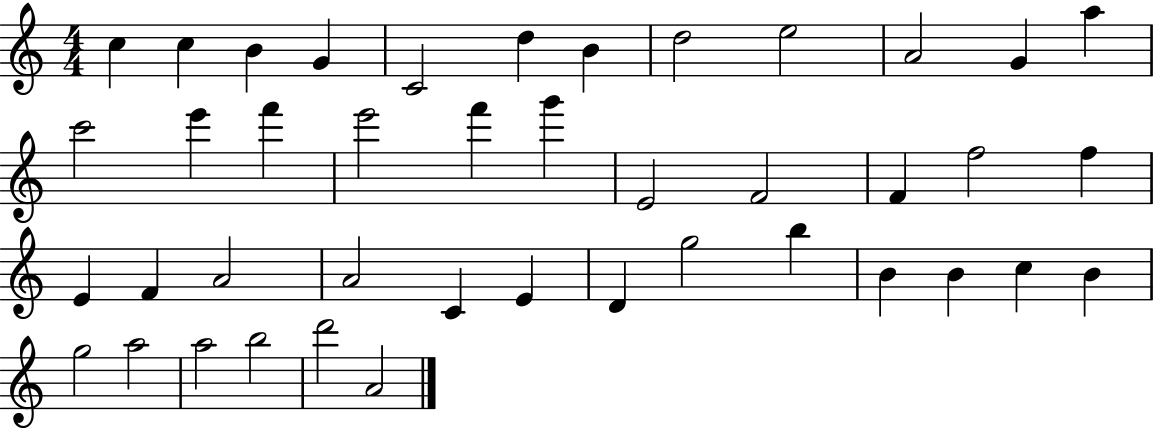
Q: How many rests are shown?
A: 0